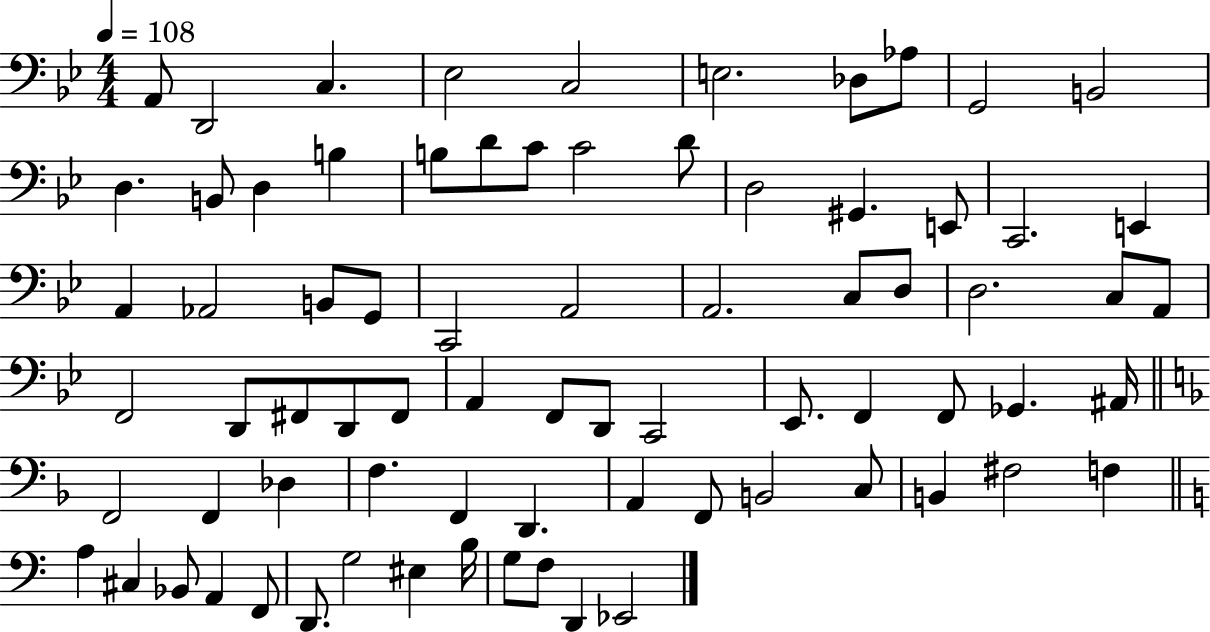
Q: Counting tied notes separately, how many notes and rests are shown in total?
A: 76